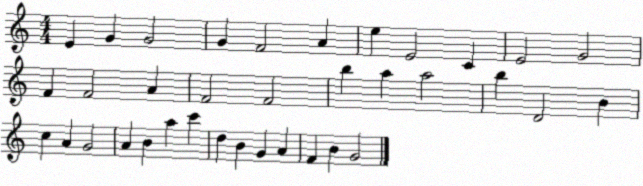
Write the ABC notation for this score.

X:1
T:
M:4/4
L:1/8
K:C
E2 G2 G4 | G2 F4 A2 | e2 E4 C2 | E4 G4 |
F2 F4 A2 | F4 F4 | b2 a2 a4 | b2 D4 B2 |
c2 A2 G4 | A2 B2 a2 c'2 | d2 B2 G2 A2 | F2 B2 G4 |]